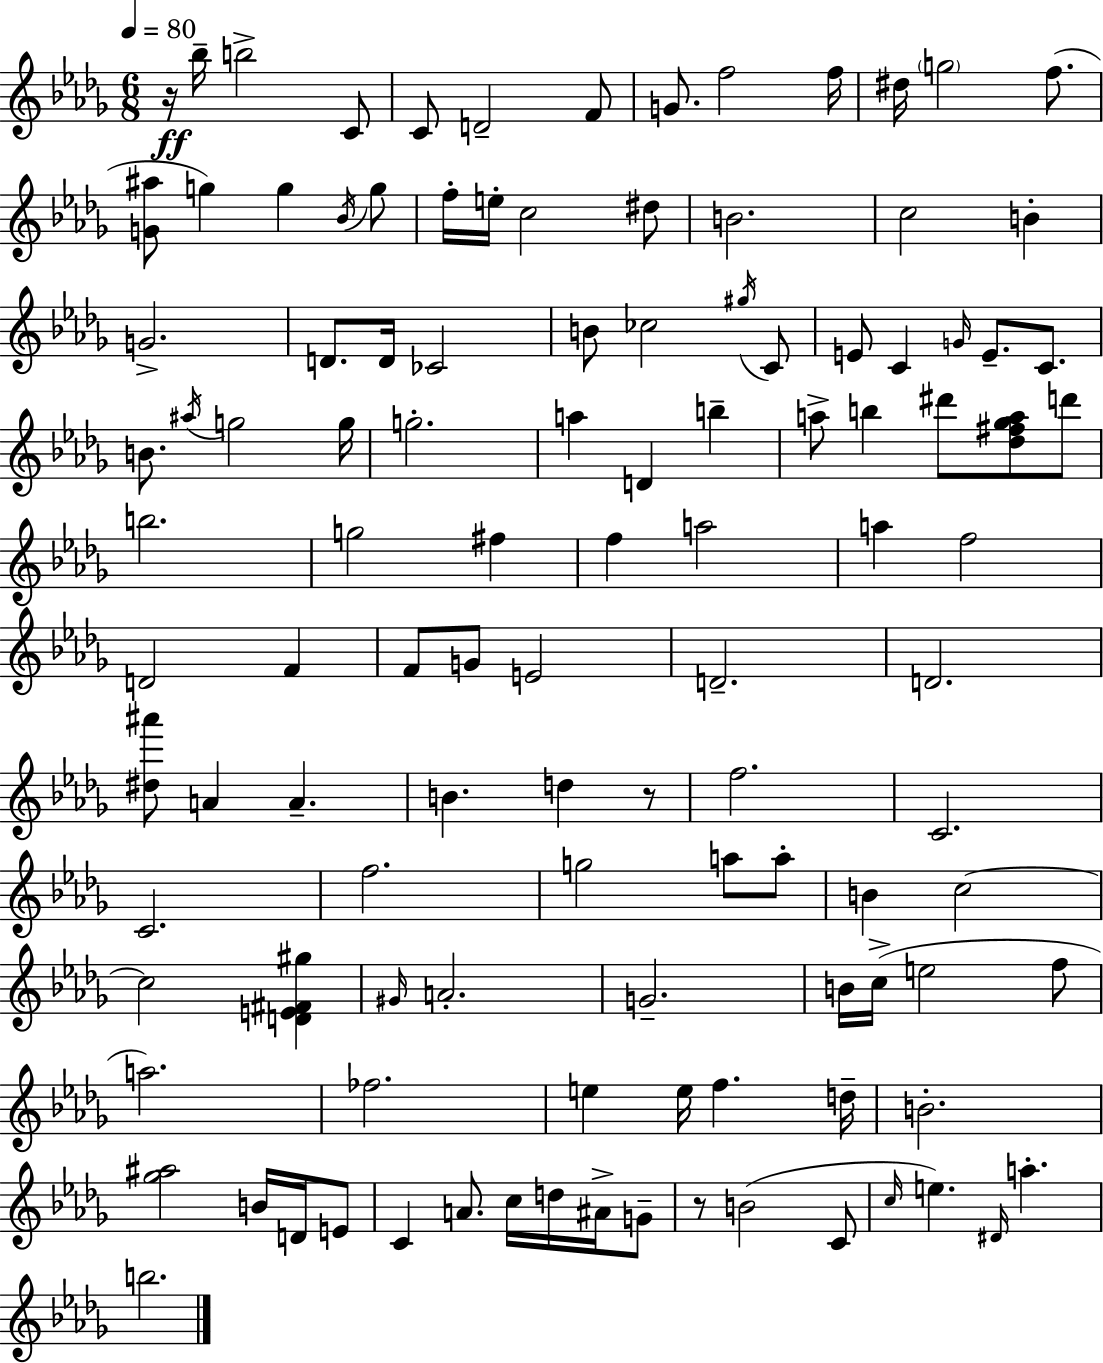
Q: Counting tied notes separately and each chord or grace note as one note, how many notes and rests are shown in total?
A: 114